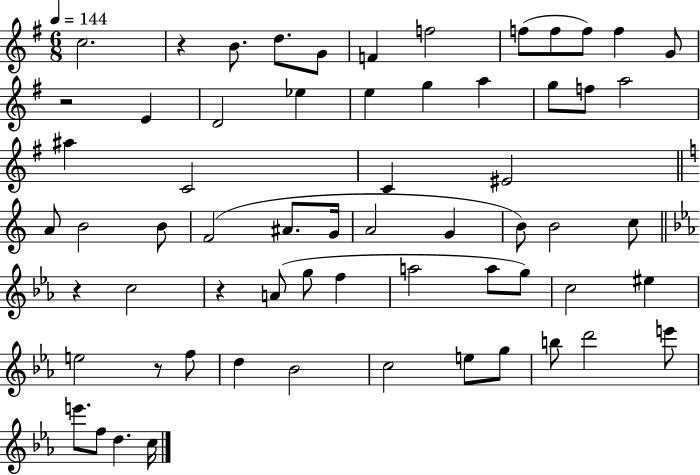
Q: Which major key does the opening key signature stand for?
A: G major